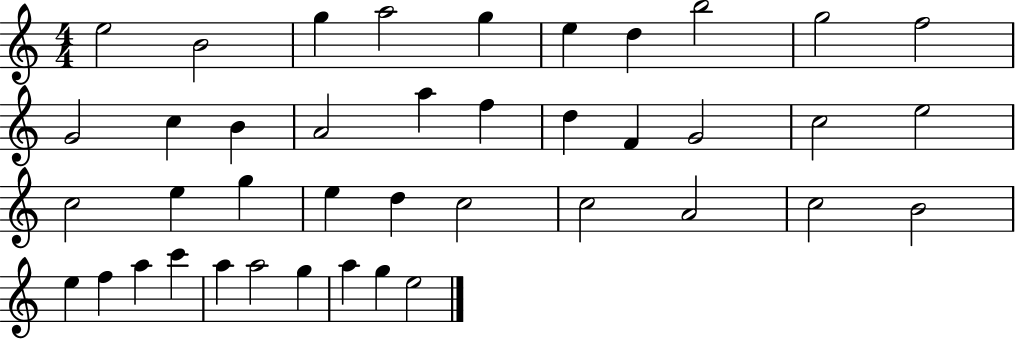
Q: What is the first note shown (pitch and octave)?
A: E5